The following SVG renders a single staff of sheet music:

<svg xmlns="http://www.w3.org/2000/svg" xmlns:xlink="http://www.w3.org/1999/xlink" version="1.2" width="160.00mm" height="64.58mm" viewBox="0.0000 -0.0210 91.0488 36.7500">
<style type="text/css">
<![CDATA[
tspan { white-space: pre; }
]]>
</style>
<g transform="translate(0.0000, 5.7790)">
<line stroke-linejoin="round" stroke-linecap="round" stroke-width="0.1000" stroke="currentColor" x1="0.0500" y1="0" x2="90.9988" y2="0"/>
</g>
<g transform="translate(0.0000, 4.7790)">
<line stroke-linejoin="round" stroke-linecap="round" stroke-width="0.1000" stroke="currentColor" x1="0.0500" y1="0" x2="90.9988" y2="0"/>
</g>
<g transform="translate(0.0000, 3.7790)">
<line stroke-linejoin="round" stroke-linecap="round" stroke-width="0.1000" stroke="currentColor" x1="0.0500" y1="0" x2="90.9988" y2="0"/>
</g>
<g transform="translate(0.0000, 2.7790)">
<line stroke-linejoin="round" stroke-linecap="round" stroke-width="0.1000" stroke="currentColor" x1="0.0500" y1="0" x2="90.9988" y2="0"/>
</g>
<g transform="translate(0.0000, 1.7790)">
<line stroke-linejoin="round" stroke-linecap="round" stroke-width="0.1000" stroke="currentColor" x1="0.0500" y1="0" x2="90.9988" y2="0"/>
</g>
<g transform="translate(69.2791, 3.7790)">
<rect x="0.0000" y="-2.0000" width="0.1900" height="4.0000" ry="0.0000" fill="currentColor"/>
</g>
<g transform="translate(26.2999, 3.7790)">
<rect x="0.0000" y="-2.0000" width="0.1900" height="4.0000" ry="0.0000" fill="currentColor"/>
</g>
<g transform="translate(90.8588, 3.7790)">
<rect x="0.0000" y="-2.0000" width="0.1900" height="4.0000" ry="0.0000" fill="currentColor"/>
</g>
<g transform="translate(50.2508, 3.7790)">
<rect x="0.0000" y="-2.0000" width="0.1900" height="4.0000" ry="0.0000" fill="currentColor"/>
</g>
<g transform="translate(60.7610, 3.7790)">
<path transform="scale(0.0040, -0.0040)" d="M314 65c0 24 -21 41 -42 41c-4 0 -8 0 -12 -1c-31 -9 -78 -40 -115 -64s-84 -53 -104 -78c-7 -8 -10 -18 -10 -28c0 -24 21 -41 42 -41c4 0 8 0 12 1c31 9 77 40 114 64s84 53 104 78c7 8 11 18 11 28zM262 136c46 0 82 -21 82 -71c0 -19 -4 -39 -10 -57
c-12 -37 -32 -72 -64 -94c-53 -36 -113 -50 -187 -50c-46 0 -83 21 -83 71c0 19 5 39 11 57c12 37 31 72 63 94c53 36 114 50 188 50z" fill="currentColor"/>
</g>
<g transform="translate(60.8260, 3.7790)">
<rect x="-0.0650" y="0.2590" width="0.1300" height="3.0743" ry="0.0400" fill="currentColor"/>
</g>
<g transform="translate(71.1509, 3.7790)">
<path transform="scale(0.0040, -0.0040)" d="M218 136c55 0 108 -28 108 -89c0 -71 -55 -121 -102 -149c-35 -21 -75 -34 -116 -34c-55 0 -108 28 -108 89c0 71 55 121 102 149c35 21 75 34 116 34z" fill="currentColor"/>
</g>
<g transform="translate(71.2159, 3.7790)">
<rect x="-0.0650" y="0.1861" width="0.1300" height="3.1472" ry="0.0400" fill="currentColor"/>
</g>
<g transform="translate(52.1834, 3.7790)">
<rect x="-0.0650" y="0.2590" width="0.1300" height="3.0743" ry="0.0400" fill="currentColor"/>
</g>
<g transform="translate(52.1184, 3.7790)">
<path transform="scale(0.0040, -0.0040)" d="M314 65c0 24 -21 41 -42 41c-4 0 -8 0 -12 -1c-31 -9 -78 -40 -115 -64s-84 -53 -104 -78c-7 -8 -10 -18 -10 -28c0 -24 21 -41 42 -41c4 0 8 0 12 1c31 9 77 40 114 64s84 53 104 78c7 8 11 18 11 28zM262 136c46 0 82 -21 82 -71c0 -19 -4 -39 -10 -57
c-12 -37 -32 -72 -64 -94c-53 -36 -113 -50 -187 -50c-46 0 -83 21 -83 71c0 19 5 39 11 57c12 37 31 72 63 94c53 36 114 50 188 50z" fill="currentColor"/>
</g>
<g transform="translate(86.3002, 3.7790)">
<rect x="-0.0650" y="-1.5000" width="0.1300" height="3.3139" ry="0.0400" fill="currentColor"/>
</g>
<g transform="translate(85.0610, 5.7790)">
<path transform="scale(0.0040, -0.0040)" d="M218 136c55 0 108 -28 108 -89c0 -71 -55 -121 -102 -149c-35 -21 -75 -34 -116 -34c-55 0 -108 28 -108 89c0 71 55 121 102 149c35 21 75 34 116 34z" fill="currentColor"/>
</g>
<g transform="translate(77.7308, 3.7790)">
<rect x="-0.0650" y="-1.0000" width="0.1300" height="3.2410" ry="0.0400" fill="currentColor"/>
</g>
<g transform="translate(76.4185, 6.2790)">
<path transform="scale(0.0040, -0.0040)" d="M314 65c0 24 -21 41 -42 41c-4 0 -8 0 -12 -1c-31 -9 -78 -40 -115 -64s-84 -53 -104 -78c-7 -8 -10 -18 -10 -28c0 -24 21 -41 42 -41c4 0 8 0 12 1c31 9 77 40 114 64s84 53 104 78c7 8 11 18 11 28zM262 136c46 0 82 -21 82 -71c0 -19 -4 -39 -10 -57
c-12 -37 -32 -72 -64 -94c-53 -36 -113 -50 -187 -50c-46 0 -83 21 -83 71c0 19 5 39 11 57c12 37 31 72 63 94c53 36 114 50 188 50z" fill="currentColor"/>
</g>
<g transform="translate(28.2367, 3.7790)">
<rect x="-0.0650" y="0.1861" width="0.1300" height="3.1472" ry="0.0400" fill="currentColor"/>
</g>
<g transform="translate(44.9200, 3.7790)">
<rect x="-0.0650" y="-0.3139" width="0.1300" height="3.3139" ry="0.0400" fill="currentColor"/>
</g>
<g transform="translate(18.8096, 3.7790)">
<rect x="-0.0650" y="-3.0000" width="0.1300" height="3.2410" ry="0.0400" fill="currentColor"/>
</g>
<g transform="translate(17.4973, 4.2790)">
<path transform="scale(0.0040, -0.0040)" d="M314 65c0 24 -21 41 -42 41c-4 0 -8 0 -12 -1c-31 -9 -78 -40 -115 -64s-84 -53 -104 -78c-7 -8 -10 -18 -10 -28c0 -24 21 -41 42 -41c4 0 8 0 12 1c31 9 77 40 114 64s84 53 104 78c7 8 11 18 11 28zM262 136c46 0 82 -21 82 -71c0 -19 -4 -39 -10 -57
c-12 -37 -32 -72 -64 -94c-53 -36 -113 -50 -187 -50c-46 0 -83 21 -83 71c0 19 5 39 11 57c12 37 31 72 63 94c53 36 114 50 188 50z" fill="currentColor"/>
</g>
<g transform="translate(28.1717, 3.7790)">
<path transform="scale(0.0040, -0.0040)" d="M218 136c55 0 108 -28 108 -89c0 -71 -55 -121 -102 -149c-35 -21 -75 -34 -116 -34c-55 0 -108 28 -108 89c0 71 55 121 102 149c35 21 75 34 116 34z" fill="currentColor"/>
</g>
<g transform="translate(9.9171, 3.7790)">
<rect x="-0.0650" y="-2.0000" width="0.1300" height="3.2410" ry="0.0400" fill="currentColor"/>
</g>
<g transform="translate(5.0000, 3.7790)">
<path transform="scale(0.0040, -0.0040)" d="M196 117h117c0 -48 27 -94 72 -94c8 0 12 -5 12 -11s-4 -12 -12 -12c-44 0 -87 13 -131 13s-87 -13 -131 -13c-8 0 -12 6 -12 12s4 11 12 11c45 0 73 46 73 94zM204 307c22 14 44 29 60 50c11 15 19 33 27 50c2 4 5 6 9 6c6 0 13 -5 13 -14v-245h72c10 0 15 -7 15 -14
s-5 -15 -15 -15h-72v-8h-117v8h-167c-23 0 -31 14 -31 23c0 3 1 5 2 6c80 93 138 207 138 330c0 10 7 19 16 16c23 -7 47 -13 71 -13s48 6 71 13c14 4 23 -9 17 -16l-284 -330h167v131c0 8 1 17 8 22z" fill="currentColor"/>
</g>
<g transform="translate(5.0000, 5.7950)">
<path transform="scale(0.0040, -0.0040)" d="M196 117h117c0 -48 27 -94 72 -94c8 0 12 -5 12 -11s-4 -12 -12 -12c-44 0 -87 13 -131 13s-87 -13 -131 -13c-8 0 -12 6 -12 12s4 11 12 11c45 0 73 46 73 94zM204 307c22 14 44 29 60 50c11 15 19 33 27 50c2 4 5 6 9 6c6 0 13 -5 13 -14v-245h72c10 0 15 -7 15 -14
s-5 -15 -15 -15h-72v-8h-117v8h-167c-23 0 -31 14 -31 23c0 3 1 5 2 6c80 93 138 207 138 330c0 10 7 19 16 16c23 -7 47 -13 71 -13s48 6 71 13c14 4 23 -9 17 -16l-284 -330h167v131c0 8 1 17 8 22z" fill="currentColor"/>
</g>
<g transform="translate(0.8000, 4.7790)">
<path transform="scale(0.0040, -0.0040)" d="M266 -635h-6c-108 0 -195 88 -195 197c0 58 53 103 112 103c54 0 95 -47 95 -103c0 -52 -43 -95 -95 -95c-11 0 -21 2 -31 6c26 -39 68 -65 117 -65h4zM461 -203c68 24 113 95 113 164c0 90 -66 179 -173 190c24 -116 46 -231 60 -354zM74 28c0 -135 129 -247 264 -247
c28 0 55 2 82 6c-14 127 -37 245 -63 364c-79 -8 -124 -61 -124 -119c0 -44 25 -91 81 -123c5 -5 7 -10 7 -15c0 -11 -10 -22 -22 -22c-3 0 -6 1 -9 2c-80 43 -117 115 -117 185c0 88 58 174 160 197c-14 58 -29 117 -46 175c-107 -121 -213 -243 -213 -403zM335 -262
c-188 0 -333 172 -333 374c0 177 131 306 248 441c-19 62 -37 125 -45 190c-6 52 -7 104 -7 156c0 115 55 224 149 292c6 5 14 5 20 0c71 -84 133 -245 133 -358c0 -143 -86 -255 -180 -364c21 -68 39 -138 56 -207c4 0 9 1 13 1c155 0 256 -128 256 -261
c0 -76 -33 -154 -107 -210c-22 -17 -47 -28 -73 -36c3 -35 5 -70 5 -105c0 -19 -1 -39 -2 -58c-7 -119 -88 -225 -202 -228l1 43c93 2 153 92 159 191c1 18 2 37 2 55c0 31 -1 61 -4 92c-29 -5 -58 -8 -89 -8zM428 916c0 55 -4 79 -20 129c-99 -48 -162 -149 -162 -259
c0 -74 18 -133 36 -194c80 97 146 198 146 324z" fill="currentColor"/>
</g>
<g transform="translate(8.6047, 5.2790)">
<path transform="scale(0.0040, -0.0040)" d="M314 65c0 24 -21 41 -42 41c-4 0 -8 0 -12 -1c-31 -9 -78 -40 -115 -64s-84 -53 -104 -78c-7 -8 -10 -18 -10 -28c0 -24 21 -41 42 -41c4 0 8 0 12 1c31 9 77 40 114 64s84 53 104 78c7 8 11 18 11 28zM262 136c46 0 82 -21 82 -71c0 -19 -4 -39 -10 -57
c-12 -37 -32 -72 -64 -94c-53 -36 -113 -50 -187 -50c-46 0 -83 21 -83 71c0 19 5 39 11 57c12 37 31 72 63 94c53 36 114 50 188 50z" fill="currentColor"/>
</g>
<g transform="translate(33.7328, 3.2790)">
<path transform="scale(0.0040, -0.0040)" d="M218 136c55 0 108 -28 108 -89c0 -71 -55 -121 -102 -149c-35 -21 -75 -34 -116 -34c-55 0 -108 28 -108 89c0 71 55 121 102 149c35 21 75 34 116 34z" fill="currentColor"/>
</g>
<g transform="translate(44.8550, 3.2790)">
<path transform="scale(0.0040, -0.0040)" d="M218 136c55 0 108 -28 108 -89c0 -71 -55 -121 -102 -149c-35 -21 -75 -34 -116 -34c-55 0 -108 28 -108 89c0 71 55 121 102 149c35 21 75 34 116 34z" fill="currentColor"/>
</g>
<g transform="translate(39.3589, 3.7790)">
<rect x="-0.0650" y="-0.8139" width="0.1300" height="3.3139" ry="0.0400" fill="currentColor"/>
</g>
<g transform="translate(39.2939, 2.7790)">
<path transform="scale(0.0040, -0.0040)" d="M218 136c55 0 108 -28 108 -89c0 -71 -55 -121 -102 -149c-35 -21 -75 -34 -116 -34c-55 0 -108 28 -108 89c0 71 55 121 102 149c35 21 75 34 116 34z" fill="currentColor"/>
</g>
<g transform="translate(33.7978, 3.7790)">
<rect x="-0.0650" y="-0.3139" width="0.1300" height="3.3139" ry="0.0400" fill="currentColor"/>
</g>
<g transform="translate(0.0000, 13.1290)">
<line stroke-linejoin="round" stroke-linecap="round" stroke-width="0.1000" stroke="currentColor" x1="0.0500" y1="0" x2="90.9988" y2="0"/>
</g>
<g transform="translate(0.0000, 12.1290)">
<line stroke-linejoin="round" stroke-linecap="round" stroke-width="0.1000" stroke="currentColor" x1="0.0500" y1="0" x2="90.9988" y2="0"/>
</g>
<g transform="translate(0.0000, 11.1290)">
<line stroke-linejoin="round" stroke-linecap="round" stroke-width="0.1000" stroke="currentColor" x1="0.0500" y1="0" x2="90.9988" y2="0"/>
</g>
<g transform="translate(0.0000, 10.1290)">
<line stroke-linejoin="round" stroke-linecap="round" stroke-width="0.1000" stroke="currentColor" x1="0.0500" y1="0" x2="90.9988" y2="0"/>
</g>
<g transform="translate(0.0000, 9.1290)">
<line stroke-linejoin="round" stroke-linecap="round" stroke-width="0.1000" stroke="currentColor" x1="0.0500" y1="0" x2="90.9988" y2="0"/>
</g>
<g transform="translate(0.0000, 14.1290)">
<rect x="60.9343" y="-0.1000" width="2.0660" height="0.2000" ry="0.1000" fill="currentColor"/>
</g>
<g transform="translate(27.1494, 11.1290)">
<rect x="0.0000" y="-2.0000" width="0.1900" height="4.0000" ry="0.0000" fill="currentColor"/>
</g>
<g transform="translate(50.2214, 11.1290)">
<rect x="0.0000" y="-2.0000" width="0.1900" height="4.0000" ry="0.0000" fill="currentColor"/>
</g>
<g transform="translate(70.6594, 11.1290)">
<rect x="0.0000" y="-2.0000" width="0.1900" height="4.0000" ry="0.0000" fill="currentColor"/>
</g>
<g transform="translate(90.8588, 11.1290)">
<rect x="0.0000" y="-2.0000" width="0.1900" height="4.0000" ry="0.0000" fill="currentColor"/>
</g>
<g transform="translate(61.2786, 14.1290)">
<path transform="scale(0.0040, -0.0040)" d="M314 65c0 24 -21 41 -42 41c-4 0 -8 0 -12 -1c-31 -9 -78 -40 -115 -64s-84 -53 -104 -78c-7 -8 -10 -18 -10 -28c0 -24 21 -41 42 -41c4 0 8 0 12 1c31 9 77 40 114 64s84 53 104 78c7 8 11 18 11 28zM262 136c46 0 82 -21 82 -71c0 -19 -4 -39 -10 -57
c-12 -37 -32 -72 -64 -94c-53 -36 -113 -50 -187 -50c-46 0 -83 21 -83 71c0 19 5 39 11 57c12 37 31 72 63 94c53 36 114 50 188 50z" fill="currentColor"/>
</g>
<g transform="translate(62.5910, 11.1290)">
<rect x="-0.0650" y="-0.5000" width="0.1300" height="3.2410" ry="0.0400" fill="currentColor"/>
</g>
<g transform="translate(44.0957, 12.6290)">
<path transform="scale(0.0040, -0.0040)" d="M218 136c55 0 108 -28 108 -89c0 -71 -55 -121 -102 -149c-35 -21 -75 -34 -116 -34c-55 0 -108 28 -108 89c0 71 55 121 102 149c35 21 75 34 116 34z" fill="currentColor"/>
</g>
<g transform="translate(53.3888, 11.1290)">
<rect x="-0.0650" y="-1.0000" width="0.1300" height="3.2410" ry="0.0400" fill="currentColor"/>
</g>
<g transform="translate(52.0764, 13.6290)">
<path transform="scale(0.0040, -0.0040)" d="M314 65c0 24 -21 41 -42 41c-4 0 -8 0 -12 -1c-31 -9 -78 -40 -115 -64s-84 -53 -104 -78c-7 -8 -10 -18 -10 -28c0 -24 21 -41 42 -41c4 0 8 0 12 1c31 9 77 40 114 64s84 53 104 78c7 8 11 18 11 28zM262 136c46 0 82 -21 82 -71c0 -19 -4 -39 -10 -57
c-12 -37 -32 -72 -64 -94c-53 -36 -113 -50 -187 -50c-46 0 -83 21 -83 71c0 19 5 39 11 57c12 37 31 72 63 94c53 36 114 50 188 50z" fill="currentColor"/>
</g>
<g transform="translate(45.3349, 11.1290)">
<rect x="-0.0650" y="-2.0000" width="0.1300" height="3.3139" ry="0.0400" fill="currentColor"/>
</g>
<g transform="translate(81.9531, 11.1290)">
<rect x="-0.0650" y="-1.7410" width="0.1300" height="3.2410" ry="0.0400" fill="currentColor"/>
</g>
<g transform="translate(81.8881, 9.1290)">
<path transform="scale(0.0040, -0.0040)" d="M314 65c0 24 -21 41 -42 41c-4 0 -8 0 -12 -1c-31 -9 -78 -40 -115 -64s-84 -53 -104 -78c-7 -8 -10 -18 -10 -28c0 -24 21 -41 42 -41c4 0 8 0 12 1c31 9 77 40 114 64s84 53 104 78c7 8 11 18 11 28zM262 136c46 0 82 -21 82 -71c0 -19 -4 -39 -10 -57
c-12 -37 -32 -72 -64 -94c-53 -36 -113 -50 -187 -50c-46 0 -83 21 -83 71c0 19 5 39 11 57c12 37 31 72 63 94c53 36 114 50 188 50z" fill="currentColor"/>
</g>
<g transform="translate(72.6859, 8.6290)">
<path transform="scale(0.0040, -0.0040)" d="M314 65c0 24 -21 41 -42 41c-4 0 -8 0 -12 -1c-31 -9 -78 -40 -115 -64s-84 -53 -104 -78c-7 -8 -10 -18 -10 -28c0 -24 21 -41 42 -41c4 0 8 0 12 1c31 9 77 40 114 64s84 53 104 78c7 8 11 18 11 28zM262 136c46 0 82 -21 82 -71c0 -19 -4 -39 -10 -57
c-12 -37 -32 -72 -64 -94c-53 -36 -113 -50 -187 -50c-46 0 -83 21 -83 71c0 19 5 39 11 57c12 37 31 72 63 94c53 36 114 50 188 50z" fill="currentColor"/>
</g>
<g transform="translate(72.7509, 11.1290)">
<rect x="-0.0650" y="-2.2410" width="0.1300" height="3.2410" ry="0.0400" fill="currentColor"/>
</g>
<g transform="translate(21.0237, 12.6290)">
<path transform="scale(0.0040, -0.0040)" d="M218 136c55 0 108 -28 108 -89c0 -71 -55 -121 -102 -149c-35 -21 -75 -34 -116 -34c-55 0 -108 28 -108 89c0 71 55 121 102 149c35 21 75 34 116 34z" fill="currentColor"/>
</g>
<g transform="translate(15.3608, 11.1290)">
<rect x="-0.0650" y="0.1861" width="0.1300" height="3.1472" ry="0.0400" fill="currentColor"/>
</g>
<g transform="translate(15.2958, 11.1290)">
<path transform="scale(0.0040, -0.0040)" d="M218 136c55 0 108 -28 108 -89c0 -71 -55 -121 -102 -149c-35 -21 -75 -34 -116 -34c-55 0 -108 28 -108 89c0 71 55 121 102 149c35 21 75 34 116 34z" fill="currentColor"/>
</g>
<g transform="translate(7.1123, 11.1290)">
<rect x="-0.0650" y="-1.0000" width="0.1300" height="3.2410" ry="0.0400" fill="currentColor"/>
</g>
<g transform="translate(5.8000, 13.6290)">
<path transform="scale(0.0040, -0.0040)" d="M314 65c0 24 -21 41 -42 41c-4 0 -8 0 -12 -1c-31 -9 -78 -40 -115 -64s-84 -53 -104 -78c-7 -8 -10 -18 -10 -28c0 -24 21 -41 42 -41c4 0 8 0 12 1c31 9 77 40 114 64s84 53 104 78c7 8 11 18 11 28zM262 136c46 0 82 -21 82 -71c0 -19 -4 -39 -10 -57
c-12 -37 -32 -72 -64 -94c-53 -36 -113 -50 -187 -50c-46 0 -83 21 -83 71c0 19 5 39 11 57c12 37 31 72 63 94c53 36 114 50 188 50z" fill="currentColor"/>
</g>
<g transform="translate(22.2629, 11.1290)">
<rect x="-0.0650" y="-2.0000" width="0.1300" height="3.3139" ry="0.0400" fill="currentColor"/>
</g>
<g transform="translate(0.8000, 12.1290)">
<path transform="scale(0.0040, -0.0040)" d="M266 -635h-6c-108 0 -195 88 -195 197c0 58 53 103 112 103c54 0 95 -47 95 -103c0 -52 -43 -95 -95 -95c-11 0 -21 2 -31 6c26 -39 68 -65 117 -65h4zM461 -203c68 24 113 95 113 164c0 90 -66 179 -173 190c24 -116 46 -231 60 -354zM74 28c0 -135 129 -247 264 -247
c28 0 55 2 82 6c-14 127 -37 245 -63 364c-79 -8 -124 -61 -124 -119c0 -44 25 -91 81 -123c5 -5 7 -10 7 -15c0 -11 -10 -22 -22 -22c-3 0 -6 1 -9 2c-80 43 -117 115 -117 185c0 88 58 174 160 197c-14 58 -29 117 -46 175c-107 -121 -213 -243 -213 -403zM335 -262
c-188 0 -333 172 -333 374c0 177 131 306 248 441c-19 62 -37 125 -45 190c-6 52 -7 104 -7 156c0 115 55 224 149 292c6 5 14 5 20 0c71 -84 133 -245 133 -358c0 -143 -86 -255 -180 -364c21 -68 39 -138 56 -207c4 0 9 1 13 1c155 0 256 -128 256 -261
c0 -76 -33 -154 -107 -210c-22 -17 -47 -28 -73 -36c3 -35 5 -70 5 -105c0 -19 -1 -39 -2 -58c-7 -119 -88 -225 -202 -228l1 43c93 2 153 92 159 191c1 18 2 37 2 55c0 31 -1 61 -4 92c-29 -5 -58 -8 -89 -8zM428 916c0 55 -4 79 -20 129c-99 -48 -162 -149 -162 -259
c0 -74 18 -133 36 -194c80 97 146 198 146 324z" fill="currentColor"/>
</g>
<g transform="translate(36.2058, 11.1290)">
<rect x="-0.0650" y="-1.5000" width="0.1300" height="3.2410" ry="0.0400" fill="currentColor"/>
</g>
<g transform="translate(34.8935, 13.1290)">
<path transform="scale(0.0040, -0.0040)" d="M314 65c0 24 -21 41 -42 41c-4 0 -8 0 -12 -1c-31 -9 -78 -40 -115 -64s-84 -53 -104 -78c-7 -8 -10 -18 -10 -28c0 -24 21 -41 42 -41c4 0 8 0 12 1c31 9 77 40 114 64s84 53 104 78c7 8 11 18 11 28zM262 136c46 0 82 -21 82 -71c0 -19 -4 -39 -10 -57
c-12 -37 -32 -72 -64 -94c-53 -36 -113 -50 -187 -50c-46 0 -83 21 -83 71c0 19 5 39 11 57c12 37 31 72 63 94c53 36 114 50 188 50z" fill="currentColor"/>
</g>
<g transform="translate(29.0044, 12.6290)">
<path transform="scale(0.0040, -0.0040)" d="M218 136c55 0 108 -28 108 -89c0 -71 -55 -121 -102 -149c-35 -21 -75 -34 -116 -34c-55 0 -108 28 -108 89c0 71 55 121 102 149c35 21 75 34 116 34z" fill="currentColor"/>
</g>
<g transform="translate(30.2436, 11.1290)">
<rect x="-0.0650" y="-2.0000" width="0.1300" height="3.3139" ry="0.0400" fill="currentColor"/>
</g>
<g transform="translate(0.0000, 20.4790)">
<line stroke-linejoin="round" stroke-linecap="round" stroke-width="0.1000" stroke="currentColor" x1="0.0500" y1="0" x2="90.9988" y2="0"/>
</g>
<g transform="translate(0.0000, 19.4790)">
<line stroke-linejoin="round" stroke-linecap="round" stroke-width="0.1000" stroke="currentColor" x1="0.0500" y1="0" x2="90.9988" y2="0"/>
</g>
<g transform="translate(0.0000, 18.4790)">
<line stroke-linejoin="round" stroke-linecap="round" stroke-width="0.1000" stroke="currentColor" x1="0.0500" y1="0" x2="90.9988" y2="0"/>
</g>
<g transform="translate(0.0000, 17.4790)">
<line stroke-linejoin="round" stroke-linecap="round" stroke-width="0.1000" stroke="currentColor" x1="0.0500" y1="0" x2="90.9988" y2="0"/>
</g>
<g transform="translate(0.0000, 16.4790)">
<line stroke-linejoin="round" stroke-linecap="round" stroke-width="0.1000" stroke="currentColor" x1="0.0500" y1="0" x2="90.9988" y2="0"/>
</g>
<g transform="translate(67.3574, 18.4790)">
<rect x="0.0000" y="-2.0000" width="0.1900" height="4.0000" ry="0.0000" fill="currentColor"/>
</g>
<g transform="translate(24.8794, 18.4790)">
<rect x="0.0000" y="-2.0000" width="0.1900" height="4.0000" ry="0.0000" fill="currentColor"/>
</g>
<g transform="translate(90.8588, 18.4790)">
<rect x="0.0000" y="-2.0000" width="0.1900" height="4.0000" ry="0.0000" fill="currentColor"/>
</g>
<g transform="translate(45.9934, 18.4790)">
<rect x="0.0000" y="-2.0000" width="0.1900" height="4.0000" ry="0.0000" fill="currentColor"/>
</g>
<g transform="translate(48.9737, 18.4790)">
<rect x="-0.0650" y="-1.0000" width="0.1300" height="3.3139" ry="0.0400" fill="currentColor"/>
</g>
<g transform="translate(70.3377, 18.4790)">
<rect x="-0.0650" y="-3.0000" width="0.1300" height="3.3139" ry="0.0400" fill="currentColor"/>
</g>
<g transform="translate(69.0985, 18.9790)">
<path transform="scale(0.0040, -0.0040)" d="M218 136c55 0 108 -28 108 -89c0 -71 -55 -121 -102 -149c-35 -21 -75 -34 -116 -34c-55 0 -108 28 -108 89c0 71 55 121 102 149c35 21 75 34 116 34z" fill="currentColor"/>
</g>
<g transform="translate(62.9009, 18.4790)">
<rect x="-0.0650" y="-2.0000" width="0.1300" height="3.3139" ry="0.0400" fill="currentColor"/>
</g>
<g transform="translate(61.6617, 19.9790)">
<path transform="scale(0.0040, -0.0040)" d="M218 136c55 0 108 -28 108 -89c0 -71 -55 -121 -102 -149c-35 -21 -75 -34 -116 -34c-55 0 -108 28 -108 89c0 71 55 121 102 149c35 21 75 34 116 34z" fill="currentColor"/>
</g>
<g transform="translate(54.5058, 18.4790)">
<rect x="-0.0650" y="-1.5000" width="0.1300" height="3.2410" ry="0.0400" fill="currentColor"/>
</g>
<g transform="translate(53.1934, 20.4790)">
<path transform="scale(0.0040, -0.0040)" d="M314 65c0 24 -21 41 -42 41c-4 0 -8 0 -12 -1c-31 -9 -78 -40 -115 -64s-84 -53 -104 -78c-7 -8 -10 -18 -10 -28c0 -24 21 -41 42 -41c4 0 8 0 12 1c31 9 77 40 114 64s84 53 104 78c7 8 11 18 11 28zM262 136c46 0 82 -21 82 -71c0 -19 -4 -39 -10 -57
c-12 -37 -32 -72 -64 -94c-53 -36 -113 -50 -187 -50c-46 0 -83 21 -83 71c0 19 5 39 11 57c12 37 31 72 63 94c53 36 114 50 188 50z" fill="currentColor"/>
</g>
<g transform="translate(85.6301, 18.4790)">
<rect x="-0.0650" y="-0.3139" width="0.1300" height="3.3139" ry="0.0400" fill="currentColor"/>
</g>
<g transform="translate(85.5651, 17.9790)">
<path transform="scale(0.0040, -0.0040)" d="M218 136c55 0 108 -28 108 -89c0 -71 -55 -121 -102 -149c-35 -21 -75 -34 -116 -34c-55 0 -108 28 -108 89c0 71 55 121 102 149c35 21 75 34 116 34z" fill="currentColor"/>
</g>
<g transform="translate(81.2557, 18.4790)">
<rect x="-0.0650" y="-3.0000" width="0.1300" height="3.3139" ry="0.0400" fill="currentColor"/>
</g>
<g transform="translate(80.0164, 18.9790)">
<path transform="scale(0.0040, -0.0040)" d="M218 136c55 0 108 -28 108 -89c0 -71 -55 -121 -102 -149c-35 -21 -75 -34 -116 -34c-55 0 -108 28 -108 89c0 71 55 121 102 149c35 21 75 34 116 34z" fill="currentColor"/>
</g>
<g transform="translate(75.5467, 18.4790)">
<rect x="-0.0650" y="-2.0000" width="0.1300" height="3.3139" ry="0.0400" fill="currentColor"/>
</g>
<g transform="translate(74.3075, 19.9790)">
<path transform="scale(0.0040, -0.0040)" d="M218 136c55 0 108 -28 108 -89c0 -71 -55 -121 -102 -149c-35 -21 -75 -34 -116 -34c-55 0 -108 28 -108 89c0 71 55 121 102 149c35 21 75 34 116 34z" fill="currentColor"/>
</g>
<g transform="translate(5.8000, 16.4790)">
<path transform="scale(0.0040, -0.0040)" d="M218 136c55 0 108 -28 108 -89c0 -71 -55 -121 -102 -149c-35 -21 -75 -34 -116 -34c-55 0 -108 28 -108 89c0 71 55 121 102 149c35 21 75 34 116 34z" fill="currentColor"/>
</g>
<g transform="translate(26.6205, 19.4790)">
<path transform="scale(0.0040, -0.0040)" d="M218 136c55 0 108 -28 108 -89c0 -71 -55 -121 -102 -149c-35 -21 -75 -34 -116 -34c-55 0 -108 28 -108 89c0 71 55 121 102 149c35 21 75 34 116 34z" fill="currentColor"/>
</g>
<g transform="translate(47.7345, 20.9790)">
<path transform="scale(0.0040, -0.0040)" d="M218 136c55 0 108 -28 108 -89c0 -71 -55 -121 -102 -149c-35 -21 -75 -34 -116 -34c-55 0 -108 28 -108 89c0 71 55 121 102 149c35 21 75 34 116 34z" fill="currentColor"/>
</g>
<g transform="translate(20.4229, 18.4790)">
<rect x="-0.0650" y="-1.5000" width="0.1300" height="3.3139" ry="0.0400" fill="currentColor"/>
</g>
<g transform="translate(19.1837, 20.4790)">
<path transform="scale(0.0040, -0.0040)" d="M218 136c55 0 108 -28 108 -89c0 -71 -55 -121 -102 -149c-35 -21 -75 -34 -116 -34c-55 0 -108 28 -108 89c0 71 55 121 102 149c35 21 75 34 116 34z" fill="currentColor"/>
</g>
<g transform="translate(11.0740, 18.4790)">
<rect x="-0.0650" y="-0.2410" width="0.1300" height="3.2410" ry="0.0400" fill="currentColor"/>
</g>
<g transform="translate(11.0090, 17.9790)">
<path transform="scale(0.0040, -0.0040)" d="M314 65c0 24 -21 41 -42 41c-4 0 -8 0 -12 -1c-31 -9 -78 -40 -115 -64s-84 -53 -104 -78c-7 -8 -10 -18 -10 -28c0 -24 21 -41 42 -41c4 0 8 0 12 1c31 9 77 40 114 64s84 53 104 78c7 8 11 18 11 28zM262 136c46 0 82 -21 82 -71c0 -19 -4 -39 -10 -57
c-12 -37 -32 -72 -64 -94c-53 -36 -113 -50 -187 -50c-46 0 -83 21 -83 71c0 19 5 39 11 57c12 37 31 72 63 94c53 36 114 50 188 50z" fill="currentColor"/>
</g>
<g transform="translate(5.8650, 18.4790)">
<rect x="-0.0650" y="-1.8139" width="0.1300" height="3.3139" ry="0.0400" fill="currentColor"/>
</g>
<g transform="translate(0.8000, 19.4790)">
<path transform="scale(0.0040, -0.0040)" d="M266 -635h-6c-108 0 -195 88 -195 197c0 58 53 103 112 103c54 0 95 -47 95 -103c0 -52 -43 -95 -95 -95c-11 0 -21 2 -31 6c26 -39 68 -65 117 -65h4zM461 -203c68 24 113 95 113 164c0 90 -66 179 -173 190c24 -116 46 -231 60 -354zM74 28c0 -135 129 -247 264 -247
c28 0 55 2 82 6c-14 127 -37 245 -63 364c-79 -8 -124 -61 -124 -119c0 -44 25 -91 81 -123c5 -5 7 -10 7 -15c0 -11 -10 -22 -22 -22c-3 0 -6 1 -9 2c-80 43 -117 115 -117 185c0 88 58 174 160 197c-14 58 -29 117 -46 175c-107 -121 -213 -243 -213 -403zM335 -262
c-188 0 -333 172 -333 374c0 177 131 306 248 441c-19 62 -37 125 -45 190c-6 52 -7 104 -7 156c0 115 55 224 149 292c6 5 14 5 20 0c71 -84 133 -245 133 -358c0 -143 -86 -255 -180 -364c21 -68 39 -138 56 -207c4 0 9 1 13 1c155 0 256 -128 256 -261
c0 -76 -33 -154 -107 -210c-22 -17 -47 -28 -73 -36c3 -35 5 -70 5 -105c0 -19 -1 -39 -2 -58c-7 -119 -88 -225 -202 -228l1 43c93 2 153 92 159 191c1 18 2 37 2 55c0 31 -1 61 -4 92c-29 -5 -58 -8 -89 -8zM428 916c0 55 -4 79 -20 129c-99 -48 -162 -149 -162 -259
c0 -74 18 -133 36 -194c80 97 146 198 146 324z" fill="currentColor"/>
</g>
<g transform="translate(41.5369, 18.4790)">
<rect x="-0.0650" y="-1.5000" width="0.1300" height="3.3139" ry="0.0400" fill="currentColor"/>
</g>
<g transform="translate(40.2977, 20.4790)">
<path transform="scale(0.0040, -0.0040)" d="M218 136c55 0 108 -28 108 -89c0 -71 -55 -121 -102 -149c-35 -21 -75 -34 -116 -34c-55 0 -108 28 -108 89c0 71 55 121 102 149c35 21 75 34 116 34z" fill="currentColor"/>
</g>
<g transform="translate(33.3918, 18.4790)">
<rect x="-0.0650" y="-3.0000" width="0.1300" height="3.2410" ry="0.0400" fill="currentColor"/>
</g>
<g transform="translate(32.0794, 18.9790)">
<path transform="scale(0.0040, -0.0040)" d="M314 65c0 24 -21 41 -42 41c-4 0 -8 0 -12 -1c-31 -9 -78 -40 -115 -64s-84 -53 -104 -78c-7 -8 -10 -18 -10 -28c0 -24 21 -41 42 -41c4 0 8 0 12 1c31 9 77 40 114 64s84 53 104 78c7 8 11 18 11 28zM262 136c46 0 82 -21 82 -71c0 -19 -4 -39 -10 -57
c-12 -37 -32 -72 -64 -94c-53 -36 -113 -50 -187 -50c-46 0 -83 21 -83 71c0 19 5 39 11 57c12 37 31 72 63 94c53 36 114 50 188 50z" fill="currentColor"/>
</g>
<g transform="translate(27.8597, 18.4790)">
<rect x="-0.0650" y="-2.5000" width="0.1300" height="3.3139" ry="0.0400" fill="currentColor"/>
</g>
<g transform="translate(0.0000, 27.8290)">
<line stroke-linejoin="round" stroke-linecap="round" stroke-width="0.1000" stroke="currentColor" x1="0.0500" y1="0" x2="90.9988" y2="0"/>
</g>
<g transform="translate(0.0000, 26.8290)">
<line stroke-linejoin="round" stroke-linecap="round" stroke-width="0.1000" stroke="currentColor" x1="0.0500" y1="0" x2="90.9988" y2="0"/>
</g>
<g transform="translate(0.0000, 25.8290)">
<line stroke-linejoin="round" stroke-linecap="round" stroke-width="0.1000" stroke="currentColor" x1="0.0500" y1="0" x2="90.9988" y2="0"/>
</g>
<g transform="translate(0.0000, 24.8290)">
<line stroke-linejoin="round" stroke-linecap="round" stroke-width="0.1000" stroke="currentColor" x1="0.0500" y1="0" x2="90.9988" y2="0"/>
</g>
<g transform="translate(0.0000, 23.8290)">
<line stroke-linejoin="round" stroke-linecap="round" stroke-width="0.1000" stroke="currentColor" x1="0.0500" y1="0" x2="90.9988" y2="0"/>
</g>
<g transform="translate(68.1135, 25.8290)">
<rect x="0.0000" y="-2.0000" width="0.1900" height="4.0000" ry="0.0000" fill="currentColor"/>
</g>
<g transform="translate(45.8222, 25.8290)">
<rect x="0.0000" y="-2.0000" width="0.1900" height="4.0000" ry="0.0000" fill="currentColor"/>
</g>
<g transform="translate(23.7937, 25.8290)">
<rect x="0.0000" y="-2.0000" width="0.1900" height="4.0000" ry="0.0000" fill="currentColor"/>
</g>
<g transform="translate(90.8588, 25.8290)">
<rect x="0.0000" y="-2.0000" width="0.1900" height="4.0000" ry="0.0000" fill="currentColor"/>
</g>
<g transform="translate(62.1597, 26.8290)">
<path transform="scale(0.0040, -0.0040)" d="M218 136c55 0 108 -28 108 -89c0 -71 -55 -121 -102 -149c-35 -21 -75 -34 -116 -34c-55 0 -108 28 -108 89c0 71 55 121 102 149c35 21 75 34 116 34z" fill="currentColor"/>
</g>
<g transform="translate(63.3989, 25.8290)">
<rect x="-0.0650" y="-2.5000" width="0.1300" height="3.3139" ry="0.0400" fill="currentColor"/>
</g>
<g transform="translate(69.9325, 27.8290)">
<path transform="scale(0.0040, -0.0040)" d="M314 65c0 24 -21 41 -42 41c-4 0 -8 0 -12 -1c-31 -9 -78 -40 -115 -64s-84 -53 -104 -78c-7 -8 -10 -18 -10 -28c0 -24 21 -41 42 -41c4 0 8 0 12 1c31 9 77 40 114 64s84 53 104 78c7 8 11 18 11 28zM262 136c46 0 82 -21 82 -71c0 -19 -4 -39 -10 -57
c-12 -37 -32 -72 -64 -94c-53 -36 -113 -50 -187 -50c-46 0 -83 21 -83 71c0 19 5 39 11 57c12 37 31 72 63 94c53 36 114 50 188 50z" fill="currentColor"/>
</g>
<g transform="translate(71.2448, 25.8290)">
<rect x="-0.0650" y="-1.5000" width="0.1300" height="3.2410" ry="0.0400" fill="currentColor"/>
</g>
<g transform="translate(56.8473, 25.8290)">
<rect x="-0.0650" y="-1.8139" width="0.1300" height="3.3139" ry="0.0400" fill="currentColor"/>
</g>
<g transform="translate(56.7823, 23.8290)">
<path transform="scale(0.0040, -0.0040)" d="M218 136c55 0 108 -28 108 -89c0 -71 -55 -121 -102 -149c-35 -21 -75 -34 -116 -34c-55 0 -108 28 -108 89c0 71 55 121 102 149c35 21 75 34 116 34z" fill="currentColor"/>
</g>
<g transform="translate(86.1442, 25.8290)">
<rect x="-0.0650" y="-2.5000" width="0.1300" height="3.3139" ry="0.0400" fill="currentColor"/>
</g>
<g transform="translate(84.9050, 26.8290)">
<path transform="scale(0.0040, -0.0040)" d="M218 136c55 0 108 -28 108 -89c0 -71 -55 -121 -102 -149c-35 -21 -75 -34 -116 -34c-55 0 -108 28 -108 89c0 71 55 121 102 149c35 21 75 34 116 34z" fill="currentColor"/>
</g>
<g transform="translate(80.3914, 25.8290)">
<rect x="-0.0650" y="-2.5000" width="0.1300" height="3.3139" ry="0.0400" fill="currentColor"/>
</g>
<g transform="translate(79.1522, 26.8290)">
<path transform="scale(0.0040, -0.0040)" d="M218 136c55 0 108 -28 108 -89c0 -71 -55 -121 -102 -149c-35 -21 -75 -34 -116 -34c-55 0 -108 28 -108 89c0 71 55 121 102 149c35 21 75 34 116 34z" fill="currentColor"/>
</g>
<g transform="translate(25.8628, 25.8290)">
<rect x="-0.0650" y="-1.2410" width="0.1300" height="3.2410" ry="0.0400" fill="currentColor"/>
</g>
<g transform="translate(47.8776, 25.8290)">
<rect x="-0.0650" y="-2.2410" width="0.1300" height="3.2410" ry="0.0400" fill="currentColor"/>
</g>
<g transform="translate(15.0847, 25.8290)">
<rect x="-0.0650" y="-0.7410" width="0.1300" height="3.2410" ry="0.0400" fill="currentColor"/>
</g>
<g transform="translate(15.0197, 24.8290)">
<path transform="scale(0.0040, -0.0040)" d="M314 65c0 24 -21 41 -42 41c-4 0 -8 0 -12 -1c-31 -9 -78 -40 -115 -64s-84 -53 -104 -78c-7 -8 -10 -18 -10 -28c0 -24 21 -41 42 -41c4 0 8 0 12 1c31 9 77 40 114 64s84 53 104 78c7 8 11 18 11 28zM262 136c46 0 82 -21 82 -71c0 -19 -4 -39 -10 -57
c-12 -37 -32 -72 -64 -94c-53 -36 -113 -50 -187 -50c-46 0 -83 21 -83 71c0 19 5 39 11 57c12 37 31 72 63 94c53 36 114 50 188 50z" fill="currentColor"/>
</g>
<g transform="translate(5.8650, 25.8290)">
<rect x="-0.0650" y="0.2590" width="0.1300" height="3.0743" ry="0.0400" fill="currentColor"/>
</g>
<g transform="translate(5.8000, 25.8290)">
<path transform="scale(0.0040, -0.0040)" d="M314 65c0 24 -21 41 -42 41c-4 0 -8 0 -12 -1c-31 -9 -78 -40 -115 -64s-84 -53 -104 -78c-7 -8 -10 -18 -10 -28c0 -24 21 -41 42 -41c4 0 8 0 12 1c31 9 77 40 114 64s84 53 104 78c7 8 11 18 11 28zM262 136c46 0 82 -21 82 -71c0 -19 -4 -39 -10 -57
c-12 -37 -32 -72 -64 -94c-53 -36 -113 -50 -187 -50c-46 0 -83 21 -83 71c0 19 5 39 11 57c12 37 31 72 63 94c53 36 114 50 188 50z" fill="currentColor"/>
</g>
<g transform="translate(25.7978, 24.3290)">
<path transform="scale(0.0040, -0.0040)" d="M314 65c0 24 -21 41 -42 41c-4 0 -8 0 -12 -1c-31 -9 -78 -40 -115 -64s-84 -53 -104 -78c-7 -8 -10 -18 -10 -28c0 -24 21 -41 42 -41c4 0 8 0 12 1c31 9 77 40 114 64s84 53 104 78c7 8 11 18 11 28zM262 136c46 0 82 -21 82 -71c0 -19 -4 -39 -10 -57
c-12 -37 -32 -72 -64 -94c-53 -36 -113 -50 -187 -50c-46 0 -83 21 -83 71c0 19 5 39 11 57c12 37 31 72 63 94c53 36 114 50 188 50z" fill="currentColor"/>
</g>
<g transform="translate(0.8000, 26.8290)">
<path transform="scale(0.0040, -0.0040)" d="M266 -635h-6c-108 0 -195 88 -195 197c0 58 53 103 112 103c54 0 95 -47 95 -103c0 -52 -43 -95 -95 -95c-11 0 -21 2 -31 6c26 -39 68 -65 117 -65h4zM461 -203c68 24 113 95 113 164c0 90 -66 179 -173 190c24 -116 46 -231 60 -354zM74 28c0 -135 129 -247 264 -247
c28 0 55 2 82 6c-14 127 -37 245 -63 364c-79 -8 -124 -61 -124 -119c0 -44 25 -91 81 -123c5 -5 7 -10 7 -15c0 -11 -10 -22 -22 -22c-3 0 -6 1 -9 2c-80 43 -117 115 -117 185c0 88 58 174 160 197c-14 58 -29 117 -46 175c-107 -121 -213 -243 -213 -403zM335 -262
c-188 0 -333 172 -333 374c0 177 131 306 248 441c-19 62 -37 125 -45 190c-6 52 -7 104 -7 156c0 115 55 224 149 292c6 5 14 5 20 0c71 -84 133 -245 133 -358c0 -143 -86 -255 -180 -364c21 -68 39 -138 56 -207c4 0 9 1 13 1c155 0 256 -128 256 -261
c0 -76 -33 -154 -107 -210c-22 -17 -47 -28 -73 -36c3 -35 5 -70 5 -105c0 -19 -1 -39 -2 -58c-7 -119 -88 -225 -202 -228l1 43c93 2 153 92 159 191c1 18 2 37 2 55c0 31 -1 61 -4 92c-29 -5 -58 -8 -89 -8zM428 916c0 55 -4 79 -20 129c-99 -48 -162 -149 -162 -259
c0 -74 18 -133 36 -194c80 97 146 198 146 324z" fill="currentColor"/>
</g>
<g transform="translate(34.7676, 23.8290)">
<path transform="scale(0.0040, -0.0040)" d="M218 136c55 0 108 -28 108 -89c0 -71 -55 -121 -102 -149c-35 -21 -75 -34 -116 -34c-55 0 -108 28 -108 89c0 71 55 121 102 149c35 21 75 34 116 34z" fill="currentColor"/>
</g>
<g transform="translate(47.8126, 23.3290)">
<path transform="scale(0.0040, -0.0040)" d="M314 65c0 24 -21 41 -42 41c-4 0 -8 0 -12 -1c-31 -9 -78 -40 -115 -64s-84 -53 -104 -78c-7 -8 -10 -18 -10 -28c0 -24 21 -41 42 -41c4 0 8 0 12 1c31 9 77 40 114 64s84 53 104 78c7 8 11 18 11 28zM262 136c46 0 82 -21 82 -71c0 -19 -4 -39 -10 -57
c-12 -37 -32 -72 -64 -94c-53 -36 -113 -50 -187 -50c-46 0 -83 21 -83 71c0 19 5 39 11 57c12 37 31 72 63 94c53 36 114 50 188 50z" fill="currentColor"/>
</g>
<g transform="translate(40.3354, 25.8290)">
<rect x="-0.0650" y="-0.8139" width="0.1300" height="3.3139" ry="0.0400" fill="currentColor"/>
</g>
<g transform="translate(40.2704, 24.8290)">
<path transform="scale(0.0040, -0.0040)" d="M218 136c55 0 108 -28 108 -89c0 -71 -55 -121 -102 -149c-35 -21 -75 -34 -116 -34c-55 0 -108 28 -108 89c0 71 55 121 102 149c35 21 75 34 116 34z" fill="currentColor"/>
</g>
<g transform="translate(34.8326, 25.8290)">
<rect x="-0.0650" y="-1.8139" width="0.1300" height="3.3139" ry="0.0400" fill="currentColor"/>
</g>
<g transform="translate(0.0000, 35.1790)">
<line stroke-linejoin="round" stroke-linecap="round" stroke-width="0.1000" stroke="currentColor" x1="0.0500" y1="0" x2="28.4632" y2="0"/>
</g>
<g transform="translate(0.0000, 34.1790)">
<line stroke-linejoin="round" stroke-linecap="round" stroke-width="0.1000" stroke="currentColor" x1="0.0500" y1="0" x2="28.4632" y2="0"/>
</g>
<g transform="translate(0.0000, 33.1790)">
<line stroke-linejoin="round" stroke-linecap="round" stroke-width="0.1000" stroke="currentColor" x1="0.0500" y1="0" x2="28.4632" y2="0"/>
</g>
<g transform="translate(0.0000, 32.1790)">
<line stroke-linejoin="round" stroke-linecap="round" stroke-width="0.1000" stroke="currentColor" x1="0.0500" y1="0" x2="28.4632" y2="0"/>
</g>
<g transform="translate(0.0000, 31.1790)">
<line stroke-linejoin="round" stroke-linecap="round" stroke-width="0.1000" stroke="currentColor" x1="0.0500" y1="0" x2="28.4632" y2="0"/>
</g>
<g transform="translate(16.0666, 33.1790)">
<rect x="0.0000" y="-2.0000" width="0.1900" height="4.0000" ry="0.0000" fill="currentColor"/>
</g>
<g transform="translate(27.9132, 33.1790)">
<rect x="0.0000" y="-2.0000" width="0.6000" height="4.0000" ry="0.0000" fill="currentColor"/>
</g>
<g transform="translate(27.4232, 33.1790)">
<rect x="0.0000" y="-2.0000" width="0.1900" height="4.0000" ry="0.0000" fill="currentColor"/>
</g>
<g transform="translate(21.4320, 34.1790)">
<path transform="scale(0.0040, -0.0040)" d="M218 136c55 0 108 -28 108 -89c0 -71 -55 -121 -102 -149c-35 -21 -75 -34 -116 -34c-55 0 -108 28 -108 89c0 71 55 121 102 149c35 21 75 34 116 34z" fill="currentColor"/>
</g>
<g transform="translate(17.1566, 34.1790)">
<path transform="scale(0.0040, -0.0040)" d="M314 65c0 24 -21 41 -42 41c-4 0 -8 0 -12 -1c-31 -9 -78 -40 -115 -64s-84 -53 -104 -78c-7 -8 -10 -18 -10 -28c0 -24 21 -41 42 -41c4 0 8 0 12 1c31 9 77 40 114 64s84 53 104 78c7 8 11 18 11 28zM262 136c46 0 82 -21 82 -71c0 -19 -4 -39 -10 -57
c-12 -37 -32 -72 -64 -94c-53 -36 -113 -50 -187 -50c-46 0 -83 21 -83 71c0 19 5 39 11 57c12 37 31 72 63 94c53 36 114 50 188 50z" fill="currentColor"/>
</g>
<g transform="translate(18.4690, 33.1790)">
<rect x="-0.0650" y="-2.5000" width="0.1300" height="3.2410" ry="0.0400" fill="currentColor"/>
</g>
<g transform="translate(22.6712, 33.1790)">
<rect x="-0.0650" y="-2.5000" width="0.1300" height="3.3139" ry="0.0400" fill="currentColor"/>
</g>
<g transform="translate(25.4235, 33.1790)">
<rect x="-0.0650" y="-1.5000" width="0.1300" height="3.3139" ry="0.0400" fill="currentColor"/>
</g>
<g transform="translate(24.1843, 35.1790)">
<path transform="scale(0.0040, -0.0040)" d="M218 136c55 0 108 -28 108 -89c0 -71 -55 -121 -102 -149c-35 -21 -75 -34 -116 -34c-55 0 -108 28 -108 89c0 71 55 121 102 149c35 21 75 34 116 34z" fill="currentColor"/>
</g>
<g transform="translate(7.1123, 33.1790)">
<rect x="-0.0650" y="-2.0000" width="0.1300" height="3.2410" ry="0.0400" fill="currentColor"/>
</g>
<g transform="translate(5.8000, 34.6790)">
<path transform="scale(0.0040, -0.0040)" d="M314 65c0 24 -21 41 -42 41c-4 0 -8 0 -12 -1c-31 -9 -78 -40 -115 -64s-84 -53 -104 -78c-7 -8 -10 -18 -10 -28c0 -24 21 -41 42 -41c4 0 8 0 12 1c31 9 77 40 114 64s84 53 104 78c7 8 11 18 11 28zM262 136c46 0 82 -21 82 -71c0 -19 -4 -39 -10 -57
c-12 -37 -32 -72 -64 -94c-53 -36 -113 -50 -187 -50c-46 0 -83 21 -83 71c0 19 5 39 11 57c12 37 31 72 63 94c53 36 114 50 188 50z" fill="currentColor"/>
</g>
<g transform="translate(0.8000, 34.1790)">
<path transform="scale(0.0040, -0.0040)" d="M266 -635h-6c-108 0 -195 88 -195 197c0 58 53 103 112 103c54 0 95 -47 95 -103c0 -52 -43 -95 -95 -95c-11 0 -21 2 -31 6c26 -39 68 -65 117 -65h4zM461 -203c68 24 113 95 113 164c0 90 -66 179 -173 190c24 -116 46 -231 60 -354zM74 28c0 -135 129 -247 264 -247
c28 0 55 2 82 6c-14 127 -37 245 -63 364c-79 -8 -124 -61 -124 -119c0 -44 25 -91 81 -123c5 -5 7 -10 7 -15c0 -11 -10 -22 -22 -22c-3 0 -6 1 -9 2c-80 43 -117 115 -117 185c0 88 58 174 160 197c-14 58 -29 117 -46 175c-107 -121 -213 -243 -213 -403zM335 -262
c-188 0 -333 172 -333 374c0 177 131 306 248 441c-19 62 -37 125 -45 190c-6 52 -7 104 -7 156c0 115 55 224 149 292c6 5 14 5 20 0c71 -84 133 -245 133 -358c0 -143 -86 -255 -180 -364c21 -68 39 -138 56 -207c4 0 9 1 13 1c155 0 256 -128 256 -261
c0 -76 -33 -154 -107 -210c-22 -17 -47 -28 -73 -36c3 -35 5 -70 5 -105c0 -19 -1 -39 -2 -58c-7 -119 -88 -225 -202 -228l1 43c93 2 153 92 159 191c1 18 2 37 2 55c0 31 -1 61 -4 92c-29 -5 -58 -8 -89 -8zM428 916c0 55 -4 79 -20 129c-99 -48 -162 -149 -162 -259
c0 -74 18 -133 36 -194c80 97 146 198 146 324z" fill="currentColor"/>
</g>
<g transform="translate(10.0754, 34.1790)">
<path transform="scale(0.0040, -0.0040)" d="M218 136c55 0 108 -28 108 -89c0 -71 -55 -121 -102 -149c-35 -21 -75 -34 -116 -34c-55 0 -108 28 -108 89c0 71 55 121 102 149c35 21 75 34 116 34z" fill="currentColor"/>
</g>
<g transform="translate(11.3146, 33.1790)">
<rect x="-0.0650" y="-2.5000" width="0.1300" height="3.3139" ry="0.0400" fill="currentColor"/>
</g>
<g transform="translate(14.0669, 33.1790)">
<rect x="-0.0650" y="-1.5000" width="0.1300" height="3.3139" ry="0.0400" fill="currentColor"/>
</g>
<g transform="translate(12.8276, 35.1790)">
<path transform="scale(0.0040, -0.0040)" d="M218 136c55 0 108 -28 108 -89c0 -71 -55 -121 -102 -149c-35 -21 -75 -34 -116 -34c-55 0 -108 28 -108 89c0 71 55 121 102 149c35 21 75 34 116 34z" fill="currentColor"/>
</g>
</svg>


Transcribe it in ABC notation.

X:1
T:
M:4/4
L:1/8
K:C
F4 A4 | B2 c2 d2 c2 | B4 B4 | B2 D4 E2 |
D4 B2 F2 | F2 E4 F2 | D4 C4 | g4 f4 |
f2 c4 E2 | G2 A4 E2 | D2 E4 F2 | A2 F2 A2 c2 |
B4 d4 | e4 f2 d2 | g4 f2 G2 | E4 G2 G2 |
F4 G2 E2 | G4 G2 E2 |]